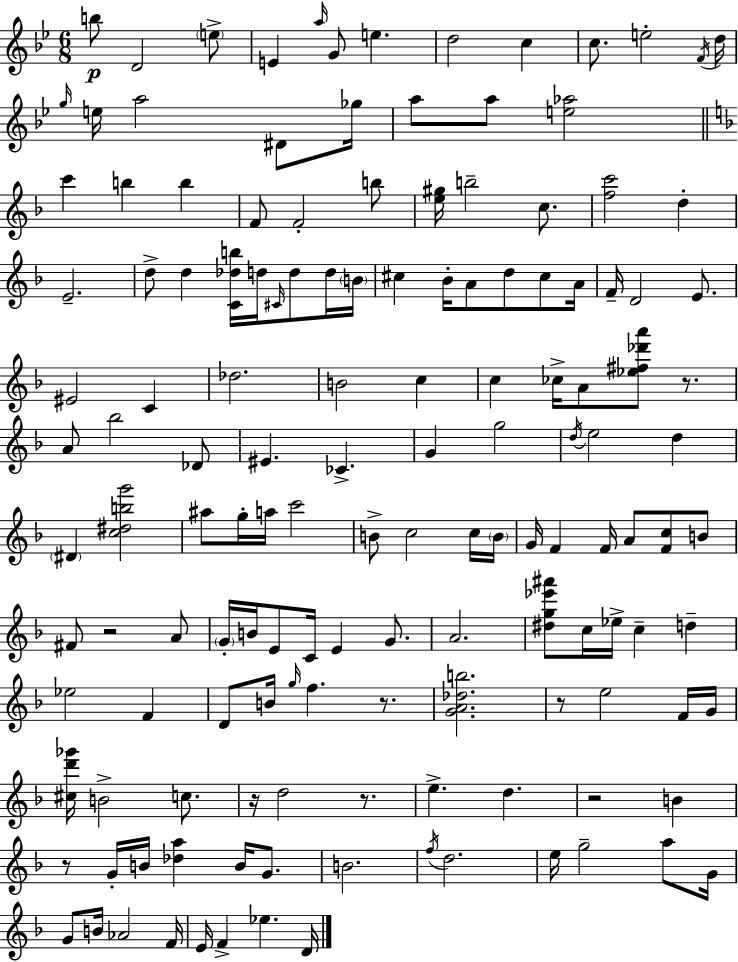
{
  \clef treble
  \numericTimeSignature
  \time 6/8
  \key g \minor
  b''8\p d'2 \parenthesize e''8-> | e'4 \grace { a''16 } g'8 e''4. | d''2 c''4 | c''8. e''2-. \acciaccatura { f'16 } d''16 | \break \grace { g''16 } e''16 a''2 dis'8 ges''16 | a''8 a''8 <e'' aes''>2 | \bar "||" \break \key d \minor c'''4 b''4 b''4 | f'8 f'2-. b''8 | <e'' gis''>16 b''2-- c''8. | <f'' c'''>2 d''4-. | \break e'2.-- | d''8-> d''4 <c' des'' b''>16 d''16 \grace { cis'16 } d''8 d''16 \parenthesize b'16 | cis''4 bes'16-. a'8 d''8 cis''8 a'16 | f'16-- d'2 e'8. | \break eis'2 c'4 | des''2. | b'2 c''4 | c''4 ces''16-> a'8 <ees'' fis'' des''' a'''>8 r8. | \break a'8 bes''2 des'8 | eis'4. ces'4.-> | g'4 g''2 | \acciaccatura { d''16 } e''2 d''4 | \break \parenthesize dis'4 <c'' dis'' b'' g'''>2 | ais''8 g''16-. a''16 c'''2 | b'8-> c''2 c''16 \parenthesize b'16 | g'16 f'4 f'16 a'8 <f' c''>8 b'8 | \break fis'8 r2 a'8 | \parenthesize g'16-. b'16 e'8 c'16 e'4 g'8. | a'2. | <dis'' g'' ees''' ais'''>8 c''16 ees''16-> c''4-- d''4-- | \break ees''2 f'4 | d'8 b'16 \grace { g''16 } f''4. r8. | <g' a' des'' b''>2. | r8 e''2 f'16 g'16 | \break <cis'' d''' ges'''>16 b'2-> c''8. | r16 d''2 r8. | e''4.-> d''4. | r2 b'4 | \break r8 g'16-. b'16 <des'' a''>4 b'16 g'8. | b'2. | \acciaccatura { f''16 } d''2. | e''16 g''2-- a''8 g'16 | \break g'8 b'16 aes'2 f'16 | e'16 f'4-> ees''4. d'16 | \bar "|."
}